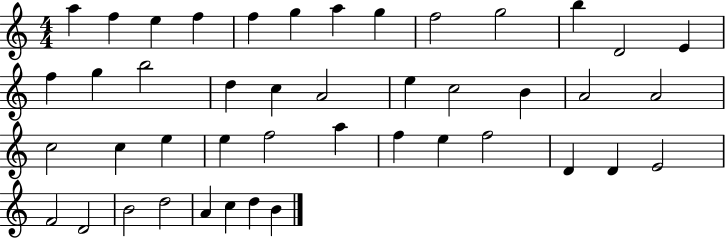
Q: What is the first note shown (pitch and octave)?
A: A5